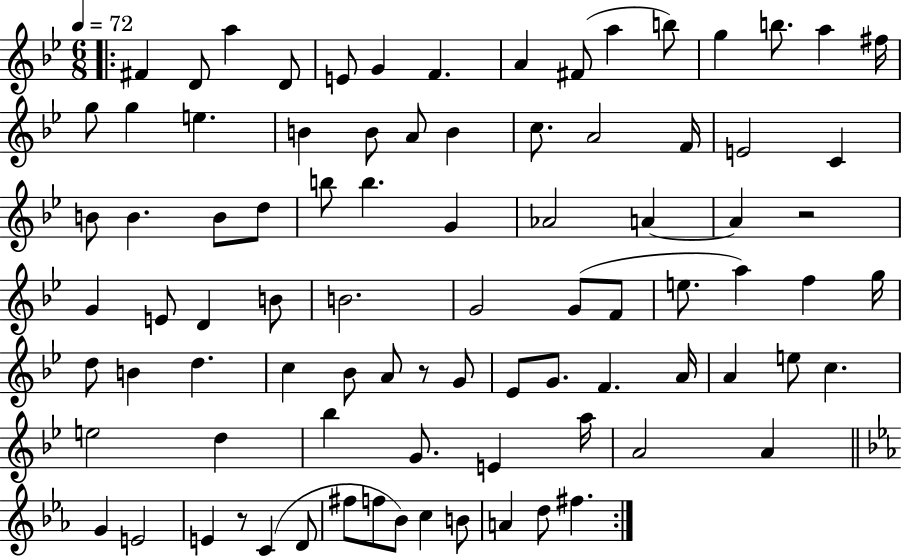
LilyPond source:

{
  \clef treble
  \numericTimeSignature
  \time 6/8
  \key bes \major
  \tempo 4 = 72
  \repeat volta 2 { \bar ".|:" fis'4 d'8 a''4 d'8 | e'8 g'4 f'4. | a'4 fis'8( a''4 b''8) | g''4 b''8. a''4 fis''16 | \break g''8 g''4 e''4. | b'4 b'8 a'8 b'4 | c''8. a'2 f'16 | e'2 c'4 | \break b'8 b'4. b'8 d''8 | b''8 b''4. g'4 | aes'2 a'4~ | a'4 r2 | \break g'4 e'8 d'4 b'8 | b'2. | g'2 g'8( f'8 | e''8. a''4) f''4 g''16 | \break d''8 b'4 d''4. | c''4 bes'8 a'8 r8 g'8 | ees'8 g'8. f'4. a'16 | a'4 e''8 c''4. | \break e''2 d''4 | bes''4 g'8. e'4 a''16 | a'2 a'4 | \bar "||" \break \key ees \major g'4 e'2 | e'4 r8 c'4( d'8 | fis''8 f''8 bes'8) c''4 b'8 | a'4 d''8 fis''4. | \break }
}